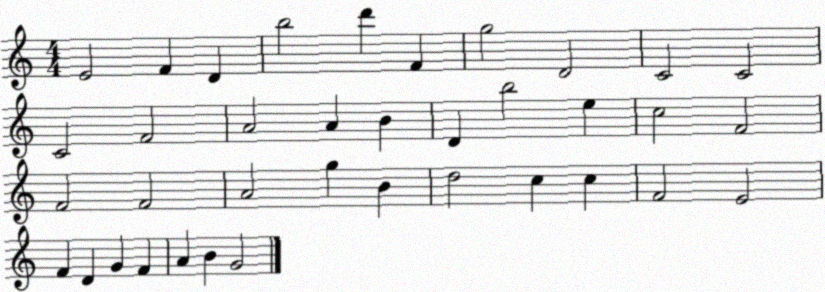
X:1
T:
M:4/4
L:1/8
K:C
E4 F2 D2 | b4 d'2 F2 | g4 D4 | C4 C4 |
C4 F4 | A4 A2 B2 | D2 b4 e2 | c4 F4 |
F4 F4 | A4 g2 B2 | d4 c2 c2 | F4 E4 |
F2 D2 G2 F2 | A2 B2 G4 |]